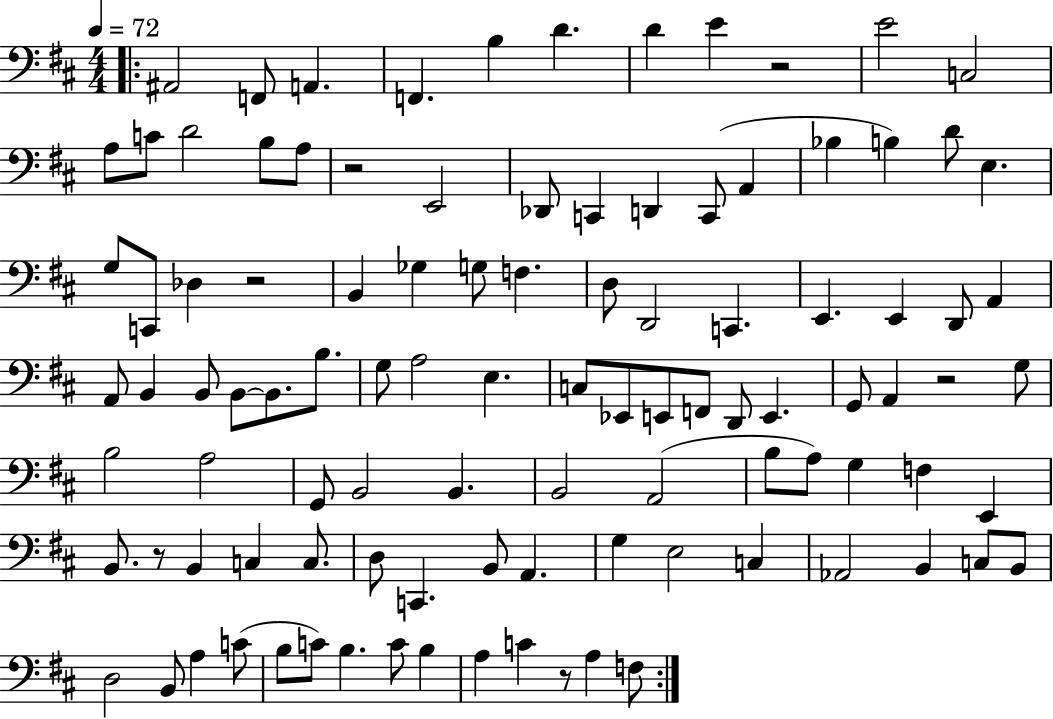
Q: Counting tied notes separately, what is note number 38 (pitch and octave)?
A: D2